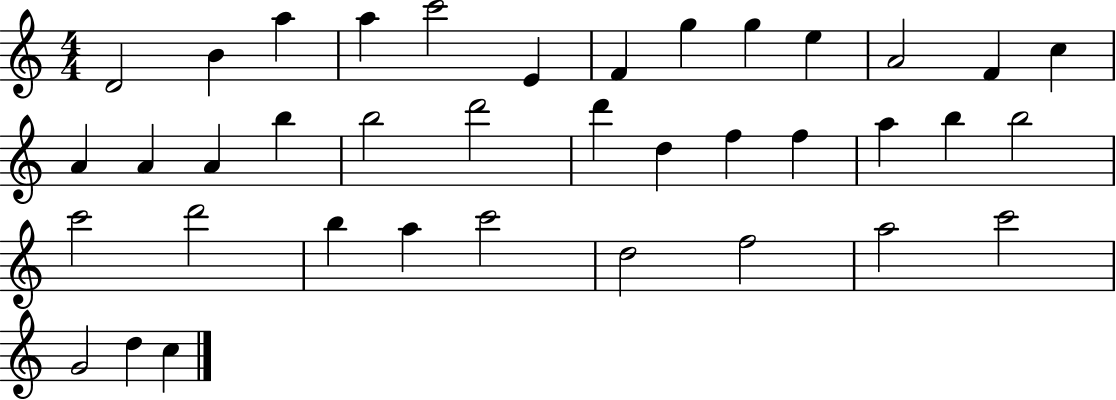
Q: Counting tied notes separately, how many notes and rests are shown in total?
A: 38